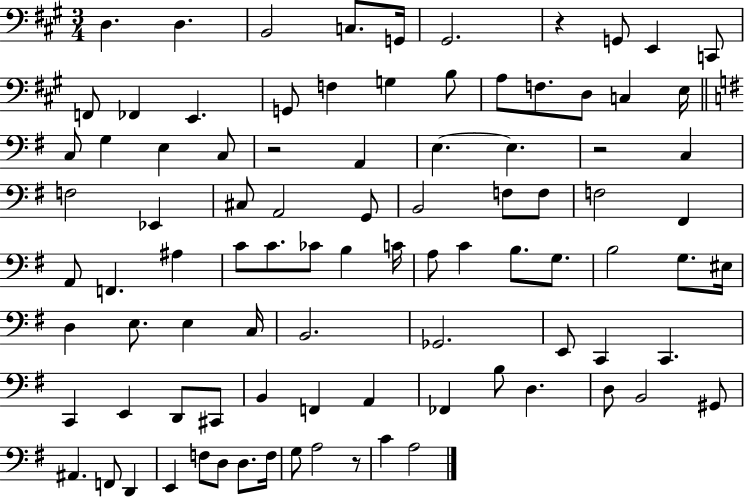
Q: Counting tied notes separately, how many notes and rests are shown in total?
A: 92